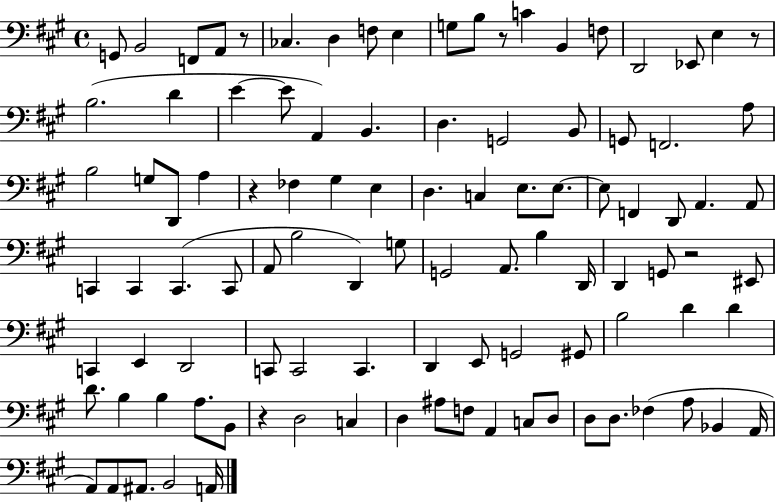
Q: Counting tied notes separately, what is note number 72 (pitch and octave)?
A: D4